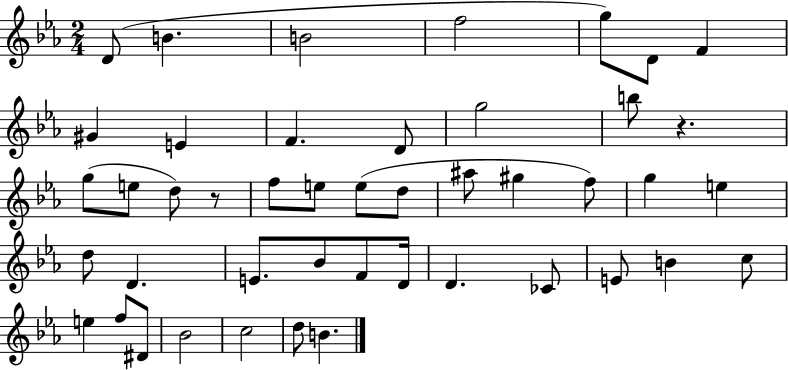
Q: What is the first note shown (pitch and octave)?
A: D4